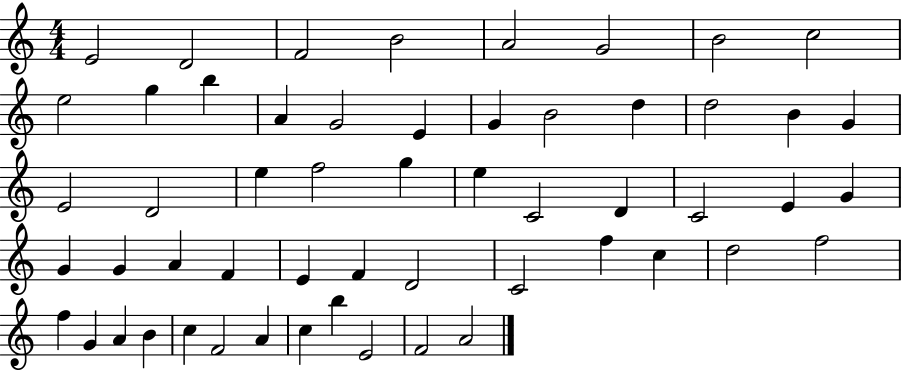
E4/h D4/h F4/h B4/h A4/h G4/h B4/h C5/h E5/h G5/q B5/q A4/q G4/h E4/q G4/q B4/h D5/q D5/h B4/q G4/q E4/h D4/h E5/q F5/h G5/q E5/q C4/h D4/q C4/h E4/q G4/q G4/q G4/q A4/q F4/q E4/q F4/q D4/h C4/h F5/q C5/q D5/h F5/h F5/q G4/q A4/q B4/q C5/q F4/h A4/q C5/q B5/q E4/h F4/h A4/h